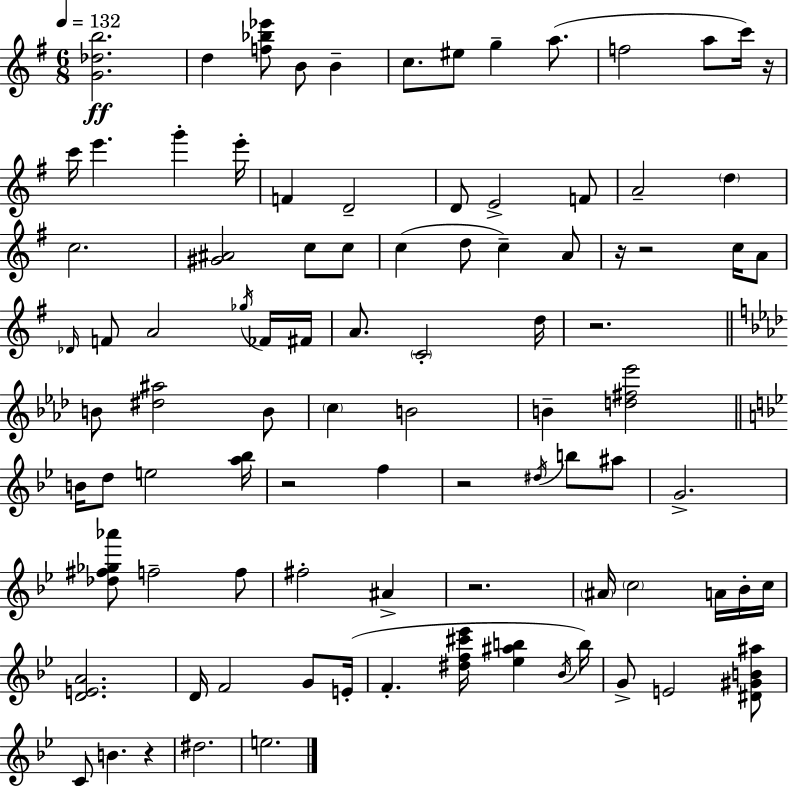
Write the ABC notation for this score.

X:1
T:
M:6/8
L:1/8
Q:1/4=132
K:Em
!ff![G_db]6 | d2 [=f_b_e'] =B !tenuto!=B2 | c3/2 ^e !tenuto!g2 (a3/2 | =f4 a c'/2) z/2 |
c'/2 e'3 .g'2 .e'/2 | =F2 !tenuto!D4 | D !accent!E4 =F | !tenuto!A4 d2 |
c6 | [^G^A]4 c c | (c2 d !tenuto!c2) A | z/2 z4 c/2 A |
{_D/2} =F A4 {/_g/2} _F/2 ^F/2 | A3/2 .C4 d/2 | z6 ||
K:Ab
=B [^d^a]4 =B | c2 =B4 | !tenuto!=B2 [=d^fe']4 ||
K:Bb
=B/2 d =e4 [a_b]/2 | z4 f2 | z4 {/^d/2} =b ^a | !accent!G6 |
[_d^f_g_a'] !tenuto!=f4 =f | .^f4 !accent!^A2 | z6 | ^A/2 c4 =A/2 .B/2 c/2 |
[D=EA]6 | D/2 F4 G (.=E/2 | .F3 [^df^c'e']/2 [e^a=b]2 {/_B/2} =b/2) | !accent!G =E4 [^D^G=B^a] |
C =B3 z2 | ^d6 | =e6 |]